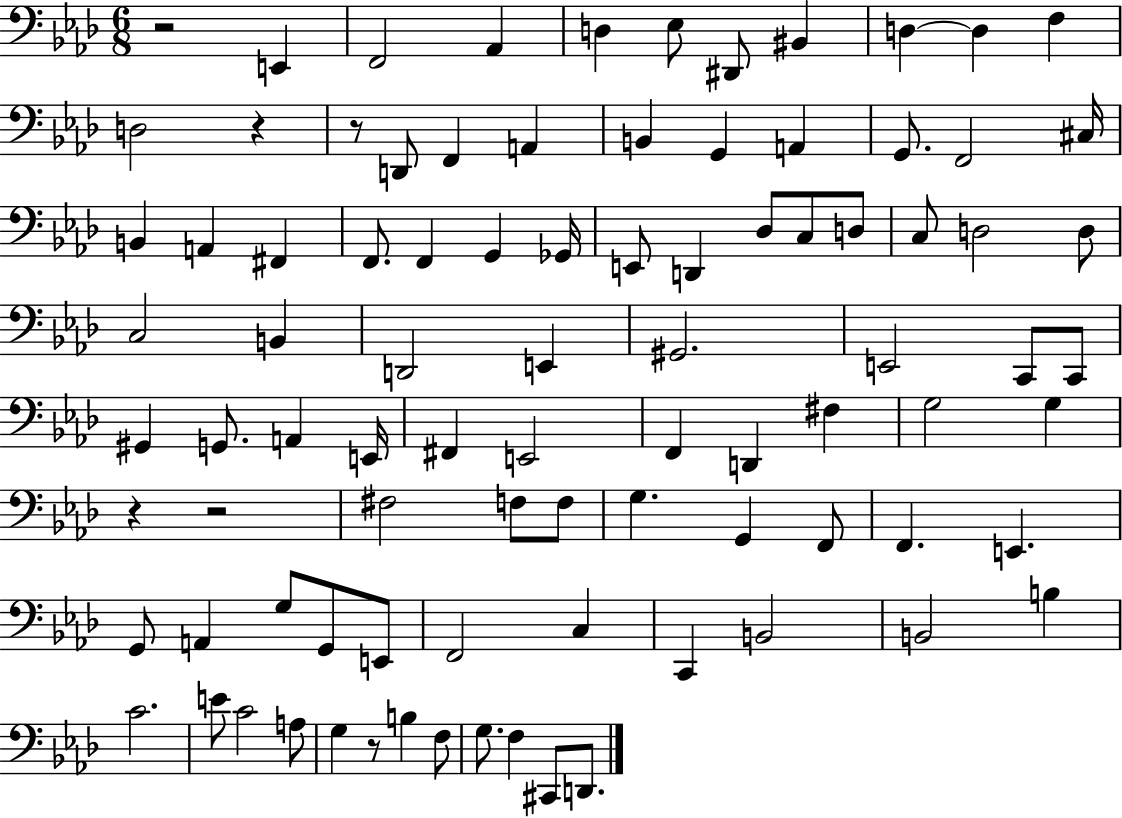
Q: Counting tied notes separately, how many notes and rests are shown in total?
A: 90